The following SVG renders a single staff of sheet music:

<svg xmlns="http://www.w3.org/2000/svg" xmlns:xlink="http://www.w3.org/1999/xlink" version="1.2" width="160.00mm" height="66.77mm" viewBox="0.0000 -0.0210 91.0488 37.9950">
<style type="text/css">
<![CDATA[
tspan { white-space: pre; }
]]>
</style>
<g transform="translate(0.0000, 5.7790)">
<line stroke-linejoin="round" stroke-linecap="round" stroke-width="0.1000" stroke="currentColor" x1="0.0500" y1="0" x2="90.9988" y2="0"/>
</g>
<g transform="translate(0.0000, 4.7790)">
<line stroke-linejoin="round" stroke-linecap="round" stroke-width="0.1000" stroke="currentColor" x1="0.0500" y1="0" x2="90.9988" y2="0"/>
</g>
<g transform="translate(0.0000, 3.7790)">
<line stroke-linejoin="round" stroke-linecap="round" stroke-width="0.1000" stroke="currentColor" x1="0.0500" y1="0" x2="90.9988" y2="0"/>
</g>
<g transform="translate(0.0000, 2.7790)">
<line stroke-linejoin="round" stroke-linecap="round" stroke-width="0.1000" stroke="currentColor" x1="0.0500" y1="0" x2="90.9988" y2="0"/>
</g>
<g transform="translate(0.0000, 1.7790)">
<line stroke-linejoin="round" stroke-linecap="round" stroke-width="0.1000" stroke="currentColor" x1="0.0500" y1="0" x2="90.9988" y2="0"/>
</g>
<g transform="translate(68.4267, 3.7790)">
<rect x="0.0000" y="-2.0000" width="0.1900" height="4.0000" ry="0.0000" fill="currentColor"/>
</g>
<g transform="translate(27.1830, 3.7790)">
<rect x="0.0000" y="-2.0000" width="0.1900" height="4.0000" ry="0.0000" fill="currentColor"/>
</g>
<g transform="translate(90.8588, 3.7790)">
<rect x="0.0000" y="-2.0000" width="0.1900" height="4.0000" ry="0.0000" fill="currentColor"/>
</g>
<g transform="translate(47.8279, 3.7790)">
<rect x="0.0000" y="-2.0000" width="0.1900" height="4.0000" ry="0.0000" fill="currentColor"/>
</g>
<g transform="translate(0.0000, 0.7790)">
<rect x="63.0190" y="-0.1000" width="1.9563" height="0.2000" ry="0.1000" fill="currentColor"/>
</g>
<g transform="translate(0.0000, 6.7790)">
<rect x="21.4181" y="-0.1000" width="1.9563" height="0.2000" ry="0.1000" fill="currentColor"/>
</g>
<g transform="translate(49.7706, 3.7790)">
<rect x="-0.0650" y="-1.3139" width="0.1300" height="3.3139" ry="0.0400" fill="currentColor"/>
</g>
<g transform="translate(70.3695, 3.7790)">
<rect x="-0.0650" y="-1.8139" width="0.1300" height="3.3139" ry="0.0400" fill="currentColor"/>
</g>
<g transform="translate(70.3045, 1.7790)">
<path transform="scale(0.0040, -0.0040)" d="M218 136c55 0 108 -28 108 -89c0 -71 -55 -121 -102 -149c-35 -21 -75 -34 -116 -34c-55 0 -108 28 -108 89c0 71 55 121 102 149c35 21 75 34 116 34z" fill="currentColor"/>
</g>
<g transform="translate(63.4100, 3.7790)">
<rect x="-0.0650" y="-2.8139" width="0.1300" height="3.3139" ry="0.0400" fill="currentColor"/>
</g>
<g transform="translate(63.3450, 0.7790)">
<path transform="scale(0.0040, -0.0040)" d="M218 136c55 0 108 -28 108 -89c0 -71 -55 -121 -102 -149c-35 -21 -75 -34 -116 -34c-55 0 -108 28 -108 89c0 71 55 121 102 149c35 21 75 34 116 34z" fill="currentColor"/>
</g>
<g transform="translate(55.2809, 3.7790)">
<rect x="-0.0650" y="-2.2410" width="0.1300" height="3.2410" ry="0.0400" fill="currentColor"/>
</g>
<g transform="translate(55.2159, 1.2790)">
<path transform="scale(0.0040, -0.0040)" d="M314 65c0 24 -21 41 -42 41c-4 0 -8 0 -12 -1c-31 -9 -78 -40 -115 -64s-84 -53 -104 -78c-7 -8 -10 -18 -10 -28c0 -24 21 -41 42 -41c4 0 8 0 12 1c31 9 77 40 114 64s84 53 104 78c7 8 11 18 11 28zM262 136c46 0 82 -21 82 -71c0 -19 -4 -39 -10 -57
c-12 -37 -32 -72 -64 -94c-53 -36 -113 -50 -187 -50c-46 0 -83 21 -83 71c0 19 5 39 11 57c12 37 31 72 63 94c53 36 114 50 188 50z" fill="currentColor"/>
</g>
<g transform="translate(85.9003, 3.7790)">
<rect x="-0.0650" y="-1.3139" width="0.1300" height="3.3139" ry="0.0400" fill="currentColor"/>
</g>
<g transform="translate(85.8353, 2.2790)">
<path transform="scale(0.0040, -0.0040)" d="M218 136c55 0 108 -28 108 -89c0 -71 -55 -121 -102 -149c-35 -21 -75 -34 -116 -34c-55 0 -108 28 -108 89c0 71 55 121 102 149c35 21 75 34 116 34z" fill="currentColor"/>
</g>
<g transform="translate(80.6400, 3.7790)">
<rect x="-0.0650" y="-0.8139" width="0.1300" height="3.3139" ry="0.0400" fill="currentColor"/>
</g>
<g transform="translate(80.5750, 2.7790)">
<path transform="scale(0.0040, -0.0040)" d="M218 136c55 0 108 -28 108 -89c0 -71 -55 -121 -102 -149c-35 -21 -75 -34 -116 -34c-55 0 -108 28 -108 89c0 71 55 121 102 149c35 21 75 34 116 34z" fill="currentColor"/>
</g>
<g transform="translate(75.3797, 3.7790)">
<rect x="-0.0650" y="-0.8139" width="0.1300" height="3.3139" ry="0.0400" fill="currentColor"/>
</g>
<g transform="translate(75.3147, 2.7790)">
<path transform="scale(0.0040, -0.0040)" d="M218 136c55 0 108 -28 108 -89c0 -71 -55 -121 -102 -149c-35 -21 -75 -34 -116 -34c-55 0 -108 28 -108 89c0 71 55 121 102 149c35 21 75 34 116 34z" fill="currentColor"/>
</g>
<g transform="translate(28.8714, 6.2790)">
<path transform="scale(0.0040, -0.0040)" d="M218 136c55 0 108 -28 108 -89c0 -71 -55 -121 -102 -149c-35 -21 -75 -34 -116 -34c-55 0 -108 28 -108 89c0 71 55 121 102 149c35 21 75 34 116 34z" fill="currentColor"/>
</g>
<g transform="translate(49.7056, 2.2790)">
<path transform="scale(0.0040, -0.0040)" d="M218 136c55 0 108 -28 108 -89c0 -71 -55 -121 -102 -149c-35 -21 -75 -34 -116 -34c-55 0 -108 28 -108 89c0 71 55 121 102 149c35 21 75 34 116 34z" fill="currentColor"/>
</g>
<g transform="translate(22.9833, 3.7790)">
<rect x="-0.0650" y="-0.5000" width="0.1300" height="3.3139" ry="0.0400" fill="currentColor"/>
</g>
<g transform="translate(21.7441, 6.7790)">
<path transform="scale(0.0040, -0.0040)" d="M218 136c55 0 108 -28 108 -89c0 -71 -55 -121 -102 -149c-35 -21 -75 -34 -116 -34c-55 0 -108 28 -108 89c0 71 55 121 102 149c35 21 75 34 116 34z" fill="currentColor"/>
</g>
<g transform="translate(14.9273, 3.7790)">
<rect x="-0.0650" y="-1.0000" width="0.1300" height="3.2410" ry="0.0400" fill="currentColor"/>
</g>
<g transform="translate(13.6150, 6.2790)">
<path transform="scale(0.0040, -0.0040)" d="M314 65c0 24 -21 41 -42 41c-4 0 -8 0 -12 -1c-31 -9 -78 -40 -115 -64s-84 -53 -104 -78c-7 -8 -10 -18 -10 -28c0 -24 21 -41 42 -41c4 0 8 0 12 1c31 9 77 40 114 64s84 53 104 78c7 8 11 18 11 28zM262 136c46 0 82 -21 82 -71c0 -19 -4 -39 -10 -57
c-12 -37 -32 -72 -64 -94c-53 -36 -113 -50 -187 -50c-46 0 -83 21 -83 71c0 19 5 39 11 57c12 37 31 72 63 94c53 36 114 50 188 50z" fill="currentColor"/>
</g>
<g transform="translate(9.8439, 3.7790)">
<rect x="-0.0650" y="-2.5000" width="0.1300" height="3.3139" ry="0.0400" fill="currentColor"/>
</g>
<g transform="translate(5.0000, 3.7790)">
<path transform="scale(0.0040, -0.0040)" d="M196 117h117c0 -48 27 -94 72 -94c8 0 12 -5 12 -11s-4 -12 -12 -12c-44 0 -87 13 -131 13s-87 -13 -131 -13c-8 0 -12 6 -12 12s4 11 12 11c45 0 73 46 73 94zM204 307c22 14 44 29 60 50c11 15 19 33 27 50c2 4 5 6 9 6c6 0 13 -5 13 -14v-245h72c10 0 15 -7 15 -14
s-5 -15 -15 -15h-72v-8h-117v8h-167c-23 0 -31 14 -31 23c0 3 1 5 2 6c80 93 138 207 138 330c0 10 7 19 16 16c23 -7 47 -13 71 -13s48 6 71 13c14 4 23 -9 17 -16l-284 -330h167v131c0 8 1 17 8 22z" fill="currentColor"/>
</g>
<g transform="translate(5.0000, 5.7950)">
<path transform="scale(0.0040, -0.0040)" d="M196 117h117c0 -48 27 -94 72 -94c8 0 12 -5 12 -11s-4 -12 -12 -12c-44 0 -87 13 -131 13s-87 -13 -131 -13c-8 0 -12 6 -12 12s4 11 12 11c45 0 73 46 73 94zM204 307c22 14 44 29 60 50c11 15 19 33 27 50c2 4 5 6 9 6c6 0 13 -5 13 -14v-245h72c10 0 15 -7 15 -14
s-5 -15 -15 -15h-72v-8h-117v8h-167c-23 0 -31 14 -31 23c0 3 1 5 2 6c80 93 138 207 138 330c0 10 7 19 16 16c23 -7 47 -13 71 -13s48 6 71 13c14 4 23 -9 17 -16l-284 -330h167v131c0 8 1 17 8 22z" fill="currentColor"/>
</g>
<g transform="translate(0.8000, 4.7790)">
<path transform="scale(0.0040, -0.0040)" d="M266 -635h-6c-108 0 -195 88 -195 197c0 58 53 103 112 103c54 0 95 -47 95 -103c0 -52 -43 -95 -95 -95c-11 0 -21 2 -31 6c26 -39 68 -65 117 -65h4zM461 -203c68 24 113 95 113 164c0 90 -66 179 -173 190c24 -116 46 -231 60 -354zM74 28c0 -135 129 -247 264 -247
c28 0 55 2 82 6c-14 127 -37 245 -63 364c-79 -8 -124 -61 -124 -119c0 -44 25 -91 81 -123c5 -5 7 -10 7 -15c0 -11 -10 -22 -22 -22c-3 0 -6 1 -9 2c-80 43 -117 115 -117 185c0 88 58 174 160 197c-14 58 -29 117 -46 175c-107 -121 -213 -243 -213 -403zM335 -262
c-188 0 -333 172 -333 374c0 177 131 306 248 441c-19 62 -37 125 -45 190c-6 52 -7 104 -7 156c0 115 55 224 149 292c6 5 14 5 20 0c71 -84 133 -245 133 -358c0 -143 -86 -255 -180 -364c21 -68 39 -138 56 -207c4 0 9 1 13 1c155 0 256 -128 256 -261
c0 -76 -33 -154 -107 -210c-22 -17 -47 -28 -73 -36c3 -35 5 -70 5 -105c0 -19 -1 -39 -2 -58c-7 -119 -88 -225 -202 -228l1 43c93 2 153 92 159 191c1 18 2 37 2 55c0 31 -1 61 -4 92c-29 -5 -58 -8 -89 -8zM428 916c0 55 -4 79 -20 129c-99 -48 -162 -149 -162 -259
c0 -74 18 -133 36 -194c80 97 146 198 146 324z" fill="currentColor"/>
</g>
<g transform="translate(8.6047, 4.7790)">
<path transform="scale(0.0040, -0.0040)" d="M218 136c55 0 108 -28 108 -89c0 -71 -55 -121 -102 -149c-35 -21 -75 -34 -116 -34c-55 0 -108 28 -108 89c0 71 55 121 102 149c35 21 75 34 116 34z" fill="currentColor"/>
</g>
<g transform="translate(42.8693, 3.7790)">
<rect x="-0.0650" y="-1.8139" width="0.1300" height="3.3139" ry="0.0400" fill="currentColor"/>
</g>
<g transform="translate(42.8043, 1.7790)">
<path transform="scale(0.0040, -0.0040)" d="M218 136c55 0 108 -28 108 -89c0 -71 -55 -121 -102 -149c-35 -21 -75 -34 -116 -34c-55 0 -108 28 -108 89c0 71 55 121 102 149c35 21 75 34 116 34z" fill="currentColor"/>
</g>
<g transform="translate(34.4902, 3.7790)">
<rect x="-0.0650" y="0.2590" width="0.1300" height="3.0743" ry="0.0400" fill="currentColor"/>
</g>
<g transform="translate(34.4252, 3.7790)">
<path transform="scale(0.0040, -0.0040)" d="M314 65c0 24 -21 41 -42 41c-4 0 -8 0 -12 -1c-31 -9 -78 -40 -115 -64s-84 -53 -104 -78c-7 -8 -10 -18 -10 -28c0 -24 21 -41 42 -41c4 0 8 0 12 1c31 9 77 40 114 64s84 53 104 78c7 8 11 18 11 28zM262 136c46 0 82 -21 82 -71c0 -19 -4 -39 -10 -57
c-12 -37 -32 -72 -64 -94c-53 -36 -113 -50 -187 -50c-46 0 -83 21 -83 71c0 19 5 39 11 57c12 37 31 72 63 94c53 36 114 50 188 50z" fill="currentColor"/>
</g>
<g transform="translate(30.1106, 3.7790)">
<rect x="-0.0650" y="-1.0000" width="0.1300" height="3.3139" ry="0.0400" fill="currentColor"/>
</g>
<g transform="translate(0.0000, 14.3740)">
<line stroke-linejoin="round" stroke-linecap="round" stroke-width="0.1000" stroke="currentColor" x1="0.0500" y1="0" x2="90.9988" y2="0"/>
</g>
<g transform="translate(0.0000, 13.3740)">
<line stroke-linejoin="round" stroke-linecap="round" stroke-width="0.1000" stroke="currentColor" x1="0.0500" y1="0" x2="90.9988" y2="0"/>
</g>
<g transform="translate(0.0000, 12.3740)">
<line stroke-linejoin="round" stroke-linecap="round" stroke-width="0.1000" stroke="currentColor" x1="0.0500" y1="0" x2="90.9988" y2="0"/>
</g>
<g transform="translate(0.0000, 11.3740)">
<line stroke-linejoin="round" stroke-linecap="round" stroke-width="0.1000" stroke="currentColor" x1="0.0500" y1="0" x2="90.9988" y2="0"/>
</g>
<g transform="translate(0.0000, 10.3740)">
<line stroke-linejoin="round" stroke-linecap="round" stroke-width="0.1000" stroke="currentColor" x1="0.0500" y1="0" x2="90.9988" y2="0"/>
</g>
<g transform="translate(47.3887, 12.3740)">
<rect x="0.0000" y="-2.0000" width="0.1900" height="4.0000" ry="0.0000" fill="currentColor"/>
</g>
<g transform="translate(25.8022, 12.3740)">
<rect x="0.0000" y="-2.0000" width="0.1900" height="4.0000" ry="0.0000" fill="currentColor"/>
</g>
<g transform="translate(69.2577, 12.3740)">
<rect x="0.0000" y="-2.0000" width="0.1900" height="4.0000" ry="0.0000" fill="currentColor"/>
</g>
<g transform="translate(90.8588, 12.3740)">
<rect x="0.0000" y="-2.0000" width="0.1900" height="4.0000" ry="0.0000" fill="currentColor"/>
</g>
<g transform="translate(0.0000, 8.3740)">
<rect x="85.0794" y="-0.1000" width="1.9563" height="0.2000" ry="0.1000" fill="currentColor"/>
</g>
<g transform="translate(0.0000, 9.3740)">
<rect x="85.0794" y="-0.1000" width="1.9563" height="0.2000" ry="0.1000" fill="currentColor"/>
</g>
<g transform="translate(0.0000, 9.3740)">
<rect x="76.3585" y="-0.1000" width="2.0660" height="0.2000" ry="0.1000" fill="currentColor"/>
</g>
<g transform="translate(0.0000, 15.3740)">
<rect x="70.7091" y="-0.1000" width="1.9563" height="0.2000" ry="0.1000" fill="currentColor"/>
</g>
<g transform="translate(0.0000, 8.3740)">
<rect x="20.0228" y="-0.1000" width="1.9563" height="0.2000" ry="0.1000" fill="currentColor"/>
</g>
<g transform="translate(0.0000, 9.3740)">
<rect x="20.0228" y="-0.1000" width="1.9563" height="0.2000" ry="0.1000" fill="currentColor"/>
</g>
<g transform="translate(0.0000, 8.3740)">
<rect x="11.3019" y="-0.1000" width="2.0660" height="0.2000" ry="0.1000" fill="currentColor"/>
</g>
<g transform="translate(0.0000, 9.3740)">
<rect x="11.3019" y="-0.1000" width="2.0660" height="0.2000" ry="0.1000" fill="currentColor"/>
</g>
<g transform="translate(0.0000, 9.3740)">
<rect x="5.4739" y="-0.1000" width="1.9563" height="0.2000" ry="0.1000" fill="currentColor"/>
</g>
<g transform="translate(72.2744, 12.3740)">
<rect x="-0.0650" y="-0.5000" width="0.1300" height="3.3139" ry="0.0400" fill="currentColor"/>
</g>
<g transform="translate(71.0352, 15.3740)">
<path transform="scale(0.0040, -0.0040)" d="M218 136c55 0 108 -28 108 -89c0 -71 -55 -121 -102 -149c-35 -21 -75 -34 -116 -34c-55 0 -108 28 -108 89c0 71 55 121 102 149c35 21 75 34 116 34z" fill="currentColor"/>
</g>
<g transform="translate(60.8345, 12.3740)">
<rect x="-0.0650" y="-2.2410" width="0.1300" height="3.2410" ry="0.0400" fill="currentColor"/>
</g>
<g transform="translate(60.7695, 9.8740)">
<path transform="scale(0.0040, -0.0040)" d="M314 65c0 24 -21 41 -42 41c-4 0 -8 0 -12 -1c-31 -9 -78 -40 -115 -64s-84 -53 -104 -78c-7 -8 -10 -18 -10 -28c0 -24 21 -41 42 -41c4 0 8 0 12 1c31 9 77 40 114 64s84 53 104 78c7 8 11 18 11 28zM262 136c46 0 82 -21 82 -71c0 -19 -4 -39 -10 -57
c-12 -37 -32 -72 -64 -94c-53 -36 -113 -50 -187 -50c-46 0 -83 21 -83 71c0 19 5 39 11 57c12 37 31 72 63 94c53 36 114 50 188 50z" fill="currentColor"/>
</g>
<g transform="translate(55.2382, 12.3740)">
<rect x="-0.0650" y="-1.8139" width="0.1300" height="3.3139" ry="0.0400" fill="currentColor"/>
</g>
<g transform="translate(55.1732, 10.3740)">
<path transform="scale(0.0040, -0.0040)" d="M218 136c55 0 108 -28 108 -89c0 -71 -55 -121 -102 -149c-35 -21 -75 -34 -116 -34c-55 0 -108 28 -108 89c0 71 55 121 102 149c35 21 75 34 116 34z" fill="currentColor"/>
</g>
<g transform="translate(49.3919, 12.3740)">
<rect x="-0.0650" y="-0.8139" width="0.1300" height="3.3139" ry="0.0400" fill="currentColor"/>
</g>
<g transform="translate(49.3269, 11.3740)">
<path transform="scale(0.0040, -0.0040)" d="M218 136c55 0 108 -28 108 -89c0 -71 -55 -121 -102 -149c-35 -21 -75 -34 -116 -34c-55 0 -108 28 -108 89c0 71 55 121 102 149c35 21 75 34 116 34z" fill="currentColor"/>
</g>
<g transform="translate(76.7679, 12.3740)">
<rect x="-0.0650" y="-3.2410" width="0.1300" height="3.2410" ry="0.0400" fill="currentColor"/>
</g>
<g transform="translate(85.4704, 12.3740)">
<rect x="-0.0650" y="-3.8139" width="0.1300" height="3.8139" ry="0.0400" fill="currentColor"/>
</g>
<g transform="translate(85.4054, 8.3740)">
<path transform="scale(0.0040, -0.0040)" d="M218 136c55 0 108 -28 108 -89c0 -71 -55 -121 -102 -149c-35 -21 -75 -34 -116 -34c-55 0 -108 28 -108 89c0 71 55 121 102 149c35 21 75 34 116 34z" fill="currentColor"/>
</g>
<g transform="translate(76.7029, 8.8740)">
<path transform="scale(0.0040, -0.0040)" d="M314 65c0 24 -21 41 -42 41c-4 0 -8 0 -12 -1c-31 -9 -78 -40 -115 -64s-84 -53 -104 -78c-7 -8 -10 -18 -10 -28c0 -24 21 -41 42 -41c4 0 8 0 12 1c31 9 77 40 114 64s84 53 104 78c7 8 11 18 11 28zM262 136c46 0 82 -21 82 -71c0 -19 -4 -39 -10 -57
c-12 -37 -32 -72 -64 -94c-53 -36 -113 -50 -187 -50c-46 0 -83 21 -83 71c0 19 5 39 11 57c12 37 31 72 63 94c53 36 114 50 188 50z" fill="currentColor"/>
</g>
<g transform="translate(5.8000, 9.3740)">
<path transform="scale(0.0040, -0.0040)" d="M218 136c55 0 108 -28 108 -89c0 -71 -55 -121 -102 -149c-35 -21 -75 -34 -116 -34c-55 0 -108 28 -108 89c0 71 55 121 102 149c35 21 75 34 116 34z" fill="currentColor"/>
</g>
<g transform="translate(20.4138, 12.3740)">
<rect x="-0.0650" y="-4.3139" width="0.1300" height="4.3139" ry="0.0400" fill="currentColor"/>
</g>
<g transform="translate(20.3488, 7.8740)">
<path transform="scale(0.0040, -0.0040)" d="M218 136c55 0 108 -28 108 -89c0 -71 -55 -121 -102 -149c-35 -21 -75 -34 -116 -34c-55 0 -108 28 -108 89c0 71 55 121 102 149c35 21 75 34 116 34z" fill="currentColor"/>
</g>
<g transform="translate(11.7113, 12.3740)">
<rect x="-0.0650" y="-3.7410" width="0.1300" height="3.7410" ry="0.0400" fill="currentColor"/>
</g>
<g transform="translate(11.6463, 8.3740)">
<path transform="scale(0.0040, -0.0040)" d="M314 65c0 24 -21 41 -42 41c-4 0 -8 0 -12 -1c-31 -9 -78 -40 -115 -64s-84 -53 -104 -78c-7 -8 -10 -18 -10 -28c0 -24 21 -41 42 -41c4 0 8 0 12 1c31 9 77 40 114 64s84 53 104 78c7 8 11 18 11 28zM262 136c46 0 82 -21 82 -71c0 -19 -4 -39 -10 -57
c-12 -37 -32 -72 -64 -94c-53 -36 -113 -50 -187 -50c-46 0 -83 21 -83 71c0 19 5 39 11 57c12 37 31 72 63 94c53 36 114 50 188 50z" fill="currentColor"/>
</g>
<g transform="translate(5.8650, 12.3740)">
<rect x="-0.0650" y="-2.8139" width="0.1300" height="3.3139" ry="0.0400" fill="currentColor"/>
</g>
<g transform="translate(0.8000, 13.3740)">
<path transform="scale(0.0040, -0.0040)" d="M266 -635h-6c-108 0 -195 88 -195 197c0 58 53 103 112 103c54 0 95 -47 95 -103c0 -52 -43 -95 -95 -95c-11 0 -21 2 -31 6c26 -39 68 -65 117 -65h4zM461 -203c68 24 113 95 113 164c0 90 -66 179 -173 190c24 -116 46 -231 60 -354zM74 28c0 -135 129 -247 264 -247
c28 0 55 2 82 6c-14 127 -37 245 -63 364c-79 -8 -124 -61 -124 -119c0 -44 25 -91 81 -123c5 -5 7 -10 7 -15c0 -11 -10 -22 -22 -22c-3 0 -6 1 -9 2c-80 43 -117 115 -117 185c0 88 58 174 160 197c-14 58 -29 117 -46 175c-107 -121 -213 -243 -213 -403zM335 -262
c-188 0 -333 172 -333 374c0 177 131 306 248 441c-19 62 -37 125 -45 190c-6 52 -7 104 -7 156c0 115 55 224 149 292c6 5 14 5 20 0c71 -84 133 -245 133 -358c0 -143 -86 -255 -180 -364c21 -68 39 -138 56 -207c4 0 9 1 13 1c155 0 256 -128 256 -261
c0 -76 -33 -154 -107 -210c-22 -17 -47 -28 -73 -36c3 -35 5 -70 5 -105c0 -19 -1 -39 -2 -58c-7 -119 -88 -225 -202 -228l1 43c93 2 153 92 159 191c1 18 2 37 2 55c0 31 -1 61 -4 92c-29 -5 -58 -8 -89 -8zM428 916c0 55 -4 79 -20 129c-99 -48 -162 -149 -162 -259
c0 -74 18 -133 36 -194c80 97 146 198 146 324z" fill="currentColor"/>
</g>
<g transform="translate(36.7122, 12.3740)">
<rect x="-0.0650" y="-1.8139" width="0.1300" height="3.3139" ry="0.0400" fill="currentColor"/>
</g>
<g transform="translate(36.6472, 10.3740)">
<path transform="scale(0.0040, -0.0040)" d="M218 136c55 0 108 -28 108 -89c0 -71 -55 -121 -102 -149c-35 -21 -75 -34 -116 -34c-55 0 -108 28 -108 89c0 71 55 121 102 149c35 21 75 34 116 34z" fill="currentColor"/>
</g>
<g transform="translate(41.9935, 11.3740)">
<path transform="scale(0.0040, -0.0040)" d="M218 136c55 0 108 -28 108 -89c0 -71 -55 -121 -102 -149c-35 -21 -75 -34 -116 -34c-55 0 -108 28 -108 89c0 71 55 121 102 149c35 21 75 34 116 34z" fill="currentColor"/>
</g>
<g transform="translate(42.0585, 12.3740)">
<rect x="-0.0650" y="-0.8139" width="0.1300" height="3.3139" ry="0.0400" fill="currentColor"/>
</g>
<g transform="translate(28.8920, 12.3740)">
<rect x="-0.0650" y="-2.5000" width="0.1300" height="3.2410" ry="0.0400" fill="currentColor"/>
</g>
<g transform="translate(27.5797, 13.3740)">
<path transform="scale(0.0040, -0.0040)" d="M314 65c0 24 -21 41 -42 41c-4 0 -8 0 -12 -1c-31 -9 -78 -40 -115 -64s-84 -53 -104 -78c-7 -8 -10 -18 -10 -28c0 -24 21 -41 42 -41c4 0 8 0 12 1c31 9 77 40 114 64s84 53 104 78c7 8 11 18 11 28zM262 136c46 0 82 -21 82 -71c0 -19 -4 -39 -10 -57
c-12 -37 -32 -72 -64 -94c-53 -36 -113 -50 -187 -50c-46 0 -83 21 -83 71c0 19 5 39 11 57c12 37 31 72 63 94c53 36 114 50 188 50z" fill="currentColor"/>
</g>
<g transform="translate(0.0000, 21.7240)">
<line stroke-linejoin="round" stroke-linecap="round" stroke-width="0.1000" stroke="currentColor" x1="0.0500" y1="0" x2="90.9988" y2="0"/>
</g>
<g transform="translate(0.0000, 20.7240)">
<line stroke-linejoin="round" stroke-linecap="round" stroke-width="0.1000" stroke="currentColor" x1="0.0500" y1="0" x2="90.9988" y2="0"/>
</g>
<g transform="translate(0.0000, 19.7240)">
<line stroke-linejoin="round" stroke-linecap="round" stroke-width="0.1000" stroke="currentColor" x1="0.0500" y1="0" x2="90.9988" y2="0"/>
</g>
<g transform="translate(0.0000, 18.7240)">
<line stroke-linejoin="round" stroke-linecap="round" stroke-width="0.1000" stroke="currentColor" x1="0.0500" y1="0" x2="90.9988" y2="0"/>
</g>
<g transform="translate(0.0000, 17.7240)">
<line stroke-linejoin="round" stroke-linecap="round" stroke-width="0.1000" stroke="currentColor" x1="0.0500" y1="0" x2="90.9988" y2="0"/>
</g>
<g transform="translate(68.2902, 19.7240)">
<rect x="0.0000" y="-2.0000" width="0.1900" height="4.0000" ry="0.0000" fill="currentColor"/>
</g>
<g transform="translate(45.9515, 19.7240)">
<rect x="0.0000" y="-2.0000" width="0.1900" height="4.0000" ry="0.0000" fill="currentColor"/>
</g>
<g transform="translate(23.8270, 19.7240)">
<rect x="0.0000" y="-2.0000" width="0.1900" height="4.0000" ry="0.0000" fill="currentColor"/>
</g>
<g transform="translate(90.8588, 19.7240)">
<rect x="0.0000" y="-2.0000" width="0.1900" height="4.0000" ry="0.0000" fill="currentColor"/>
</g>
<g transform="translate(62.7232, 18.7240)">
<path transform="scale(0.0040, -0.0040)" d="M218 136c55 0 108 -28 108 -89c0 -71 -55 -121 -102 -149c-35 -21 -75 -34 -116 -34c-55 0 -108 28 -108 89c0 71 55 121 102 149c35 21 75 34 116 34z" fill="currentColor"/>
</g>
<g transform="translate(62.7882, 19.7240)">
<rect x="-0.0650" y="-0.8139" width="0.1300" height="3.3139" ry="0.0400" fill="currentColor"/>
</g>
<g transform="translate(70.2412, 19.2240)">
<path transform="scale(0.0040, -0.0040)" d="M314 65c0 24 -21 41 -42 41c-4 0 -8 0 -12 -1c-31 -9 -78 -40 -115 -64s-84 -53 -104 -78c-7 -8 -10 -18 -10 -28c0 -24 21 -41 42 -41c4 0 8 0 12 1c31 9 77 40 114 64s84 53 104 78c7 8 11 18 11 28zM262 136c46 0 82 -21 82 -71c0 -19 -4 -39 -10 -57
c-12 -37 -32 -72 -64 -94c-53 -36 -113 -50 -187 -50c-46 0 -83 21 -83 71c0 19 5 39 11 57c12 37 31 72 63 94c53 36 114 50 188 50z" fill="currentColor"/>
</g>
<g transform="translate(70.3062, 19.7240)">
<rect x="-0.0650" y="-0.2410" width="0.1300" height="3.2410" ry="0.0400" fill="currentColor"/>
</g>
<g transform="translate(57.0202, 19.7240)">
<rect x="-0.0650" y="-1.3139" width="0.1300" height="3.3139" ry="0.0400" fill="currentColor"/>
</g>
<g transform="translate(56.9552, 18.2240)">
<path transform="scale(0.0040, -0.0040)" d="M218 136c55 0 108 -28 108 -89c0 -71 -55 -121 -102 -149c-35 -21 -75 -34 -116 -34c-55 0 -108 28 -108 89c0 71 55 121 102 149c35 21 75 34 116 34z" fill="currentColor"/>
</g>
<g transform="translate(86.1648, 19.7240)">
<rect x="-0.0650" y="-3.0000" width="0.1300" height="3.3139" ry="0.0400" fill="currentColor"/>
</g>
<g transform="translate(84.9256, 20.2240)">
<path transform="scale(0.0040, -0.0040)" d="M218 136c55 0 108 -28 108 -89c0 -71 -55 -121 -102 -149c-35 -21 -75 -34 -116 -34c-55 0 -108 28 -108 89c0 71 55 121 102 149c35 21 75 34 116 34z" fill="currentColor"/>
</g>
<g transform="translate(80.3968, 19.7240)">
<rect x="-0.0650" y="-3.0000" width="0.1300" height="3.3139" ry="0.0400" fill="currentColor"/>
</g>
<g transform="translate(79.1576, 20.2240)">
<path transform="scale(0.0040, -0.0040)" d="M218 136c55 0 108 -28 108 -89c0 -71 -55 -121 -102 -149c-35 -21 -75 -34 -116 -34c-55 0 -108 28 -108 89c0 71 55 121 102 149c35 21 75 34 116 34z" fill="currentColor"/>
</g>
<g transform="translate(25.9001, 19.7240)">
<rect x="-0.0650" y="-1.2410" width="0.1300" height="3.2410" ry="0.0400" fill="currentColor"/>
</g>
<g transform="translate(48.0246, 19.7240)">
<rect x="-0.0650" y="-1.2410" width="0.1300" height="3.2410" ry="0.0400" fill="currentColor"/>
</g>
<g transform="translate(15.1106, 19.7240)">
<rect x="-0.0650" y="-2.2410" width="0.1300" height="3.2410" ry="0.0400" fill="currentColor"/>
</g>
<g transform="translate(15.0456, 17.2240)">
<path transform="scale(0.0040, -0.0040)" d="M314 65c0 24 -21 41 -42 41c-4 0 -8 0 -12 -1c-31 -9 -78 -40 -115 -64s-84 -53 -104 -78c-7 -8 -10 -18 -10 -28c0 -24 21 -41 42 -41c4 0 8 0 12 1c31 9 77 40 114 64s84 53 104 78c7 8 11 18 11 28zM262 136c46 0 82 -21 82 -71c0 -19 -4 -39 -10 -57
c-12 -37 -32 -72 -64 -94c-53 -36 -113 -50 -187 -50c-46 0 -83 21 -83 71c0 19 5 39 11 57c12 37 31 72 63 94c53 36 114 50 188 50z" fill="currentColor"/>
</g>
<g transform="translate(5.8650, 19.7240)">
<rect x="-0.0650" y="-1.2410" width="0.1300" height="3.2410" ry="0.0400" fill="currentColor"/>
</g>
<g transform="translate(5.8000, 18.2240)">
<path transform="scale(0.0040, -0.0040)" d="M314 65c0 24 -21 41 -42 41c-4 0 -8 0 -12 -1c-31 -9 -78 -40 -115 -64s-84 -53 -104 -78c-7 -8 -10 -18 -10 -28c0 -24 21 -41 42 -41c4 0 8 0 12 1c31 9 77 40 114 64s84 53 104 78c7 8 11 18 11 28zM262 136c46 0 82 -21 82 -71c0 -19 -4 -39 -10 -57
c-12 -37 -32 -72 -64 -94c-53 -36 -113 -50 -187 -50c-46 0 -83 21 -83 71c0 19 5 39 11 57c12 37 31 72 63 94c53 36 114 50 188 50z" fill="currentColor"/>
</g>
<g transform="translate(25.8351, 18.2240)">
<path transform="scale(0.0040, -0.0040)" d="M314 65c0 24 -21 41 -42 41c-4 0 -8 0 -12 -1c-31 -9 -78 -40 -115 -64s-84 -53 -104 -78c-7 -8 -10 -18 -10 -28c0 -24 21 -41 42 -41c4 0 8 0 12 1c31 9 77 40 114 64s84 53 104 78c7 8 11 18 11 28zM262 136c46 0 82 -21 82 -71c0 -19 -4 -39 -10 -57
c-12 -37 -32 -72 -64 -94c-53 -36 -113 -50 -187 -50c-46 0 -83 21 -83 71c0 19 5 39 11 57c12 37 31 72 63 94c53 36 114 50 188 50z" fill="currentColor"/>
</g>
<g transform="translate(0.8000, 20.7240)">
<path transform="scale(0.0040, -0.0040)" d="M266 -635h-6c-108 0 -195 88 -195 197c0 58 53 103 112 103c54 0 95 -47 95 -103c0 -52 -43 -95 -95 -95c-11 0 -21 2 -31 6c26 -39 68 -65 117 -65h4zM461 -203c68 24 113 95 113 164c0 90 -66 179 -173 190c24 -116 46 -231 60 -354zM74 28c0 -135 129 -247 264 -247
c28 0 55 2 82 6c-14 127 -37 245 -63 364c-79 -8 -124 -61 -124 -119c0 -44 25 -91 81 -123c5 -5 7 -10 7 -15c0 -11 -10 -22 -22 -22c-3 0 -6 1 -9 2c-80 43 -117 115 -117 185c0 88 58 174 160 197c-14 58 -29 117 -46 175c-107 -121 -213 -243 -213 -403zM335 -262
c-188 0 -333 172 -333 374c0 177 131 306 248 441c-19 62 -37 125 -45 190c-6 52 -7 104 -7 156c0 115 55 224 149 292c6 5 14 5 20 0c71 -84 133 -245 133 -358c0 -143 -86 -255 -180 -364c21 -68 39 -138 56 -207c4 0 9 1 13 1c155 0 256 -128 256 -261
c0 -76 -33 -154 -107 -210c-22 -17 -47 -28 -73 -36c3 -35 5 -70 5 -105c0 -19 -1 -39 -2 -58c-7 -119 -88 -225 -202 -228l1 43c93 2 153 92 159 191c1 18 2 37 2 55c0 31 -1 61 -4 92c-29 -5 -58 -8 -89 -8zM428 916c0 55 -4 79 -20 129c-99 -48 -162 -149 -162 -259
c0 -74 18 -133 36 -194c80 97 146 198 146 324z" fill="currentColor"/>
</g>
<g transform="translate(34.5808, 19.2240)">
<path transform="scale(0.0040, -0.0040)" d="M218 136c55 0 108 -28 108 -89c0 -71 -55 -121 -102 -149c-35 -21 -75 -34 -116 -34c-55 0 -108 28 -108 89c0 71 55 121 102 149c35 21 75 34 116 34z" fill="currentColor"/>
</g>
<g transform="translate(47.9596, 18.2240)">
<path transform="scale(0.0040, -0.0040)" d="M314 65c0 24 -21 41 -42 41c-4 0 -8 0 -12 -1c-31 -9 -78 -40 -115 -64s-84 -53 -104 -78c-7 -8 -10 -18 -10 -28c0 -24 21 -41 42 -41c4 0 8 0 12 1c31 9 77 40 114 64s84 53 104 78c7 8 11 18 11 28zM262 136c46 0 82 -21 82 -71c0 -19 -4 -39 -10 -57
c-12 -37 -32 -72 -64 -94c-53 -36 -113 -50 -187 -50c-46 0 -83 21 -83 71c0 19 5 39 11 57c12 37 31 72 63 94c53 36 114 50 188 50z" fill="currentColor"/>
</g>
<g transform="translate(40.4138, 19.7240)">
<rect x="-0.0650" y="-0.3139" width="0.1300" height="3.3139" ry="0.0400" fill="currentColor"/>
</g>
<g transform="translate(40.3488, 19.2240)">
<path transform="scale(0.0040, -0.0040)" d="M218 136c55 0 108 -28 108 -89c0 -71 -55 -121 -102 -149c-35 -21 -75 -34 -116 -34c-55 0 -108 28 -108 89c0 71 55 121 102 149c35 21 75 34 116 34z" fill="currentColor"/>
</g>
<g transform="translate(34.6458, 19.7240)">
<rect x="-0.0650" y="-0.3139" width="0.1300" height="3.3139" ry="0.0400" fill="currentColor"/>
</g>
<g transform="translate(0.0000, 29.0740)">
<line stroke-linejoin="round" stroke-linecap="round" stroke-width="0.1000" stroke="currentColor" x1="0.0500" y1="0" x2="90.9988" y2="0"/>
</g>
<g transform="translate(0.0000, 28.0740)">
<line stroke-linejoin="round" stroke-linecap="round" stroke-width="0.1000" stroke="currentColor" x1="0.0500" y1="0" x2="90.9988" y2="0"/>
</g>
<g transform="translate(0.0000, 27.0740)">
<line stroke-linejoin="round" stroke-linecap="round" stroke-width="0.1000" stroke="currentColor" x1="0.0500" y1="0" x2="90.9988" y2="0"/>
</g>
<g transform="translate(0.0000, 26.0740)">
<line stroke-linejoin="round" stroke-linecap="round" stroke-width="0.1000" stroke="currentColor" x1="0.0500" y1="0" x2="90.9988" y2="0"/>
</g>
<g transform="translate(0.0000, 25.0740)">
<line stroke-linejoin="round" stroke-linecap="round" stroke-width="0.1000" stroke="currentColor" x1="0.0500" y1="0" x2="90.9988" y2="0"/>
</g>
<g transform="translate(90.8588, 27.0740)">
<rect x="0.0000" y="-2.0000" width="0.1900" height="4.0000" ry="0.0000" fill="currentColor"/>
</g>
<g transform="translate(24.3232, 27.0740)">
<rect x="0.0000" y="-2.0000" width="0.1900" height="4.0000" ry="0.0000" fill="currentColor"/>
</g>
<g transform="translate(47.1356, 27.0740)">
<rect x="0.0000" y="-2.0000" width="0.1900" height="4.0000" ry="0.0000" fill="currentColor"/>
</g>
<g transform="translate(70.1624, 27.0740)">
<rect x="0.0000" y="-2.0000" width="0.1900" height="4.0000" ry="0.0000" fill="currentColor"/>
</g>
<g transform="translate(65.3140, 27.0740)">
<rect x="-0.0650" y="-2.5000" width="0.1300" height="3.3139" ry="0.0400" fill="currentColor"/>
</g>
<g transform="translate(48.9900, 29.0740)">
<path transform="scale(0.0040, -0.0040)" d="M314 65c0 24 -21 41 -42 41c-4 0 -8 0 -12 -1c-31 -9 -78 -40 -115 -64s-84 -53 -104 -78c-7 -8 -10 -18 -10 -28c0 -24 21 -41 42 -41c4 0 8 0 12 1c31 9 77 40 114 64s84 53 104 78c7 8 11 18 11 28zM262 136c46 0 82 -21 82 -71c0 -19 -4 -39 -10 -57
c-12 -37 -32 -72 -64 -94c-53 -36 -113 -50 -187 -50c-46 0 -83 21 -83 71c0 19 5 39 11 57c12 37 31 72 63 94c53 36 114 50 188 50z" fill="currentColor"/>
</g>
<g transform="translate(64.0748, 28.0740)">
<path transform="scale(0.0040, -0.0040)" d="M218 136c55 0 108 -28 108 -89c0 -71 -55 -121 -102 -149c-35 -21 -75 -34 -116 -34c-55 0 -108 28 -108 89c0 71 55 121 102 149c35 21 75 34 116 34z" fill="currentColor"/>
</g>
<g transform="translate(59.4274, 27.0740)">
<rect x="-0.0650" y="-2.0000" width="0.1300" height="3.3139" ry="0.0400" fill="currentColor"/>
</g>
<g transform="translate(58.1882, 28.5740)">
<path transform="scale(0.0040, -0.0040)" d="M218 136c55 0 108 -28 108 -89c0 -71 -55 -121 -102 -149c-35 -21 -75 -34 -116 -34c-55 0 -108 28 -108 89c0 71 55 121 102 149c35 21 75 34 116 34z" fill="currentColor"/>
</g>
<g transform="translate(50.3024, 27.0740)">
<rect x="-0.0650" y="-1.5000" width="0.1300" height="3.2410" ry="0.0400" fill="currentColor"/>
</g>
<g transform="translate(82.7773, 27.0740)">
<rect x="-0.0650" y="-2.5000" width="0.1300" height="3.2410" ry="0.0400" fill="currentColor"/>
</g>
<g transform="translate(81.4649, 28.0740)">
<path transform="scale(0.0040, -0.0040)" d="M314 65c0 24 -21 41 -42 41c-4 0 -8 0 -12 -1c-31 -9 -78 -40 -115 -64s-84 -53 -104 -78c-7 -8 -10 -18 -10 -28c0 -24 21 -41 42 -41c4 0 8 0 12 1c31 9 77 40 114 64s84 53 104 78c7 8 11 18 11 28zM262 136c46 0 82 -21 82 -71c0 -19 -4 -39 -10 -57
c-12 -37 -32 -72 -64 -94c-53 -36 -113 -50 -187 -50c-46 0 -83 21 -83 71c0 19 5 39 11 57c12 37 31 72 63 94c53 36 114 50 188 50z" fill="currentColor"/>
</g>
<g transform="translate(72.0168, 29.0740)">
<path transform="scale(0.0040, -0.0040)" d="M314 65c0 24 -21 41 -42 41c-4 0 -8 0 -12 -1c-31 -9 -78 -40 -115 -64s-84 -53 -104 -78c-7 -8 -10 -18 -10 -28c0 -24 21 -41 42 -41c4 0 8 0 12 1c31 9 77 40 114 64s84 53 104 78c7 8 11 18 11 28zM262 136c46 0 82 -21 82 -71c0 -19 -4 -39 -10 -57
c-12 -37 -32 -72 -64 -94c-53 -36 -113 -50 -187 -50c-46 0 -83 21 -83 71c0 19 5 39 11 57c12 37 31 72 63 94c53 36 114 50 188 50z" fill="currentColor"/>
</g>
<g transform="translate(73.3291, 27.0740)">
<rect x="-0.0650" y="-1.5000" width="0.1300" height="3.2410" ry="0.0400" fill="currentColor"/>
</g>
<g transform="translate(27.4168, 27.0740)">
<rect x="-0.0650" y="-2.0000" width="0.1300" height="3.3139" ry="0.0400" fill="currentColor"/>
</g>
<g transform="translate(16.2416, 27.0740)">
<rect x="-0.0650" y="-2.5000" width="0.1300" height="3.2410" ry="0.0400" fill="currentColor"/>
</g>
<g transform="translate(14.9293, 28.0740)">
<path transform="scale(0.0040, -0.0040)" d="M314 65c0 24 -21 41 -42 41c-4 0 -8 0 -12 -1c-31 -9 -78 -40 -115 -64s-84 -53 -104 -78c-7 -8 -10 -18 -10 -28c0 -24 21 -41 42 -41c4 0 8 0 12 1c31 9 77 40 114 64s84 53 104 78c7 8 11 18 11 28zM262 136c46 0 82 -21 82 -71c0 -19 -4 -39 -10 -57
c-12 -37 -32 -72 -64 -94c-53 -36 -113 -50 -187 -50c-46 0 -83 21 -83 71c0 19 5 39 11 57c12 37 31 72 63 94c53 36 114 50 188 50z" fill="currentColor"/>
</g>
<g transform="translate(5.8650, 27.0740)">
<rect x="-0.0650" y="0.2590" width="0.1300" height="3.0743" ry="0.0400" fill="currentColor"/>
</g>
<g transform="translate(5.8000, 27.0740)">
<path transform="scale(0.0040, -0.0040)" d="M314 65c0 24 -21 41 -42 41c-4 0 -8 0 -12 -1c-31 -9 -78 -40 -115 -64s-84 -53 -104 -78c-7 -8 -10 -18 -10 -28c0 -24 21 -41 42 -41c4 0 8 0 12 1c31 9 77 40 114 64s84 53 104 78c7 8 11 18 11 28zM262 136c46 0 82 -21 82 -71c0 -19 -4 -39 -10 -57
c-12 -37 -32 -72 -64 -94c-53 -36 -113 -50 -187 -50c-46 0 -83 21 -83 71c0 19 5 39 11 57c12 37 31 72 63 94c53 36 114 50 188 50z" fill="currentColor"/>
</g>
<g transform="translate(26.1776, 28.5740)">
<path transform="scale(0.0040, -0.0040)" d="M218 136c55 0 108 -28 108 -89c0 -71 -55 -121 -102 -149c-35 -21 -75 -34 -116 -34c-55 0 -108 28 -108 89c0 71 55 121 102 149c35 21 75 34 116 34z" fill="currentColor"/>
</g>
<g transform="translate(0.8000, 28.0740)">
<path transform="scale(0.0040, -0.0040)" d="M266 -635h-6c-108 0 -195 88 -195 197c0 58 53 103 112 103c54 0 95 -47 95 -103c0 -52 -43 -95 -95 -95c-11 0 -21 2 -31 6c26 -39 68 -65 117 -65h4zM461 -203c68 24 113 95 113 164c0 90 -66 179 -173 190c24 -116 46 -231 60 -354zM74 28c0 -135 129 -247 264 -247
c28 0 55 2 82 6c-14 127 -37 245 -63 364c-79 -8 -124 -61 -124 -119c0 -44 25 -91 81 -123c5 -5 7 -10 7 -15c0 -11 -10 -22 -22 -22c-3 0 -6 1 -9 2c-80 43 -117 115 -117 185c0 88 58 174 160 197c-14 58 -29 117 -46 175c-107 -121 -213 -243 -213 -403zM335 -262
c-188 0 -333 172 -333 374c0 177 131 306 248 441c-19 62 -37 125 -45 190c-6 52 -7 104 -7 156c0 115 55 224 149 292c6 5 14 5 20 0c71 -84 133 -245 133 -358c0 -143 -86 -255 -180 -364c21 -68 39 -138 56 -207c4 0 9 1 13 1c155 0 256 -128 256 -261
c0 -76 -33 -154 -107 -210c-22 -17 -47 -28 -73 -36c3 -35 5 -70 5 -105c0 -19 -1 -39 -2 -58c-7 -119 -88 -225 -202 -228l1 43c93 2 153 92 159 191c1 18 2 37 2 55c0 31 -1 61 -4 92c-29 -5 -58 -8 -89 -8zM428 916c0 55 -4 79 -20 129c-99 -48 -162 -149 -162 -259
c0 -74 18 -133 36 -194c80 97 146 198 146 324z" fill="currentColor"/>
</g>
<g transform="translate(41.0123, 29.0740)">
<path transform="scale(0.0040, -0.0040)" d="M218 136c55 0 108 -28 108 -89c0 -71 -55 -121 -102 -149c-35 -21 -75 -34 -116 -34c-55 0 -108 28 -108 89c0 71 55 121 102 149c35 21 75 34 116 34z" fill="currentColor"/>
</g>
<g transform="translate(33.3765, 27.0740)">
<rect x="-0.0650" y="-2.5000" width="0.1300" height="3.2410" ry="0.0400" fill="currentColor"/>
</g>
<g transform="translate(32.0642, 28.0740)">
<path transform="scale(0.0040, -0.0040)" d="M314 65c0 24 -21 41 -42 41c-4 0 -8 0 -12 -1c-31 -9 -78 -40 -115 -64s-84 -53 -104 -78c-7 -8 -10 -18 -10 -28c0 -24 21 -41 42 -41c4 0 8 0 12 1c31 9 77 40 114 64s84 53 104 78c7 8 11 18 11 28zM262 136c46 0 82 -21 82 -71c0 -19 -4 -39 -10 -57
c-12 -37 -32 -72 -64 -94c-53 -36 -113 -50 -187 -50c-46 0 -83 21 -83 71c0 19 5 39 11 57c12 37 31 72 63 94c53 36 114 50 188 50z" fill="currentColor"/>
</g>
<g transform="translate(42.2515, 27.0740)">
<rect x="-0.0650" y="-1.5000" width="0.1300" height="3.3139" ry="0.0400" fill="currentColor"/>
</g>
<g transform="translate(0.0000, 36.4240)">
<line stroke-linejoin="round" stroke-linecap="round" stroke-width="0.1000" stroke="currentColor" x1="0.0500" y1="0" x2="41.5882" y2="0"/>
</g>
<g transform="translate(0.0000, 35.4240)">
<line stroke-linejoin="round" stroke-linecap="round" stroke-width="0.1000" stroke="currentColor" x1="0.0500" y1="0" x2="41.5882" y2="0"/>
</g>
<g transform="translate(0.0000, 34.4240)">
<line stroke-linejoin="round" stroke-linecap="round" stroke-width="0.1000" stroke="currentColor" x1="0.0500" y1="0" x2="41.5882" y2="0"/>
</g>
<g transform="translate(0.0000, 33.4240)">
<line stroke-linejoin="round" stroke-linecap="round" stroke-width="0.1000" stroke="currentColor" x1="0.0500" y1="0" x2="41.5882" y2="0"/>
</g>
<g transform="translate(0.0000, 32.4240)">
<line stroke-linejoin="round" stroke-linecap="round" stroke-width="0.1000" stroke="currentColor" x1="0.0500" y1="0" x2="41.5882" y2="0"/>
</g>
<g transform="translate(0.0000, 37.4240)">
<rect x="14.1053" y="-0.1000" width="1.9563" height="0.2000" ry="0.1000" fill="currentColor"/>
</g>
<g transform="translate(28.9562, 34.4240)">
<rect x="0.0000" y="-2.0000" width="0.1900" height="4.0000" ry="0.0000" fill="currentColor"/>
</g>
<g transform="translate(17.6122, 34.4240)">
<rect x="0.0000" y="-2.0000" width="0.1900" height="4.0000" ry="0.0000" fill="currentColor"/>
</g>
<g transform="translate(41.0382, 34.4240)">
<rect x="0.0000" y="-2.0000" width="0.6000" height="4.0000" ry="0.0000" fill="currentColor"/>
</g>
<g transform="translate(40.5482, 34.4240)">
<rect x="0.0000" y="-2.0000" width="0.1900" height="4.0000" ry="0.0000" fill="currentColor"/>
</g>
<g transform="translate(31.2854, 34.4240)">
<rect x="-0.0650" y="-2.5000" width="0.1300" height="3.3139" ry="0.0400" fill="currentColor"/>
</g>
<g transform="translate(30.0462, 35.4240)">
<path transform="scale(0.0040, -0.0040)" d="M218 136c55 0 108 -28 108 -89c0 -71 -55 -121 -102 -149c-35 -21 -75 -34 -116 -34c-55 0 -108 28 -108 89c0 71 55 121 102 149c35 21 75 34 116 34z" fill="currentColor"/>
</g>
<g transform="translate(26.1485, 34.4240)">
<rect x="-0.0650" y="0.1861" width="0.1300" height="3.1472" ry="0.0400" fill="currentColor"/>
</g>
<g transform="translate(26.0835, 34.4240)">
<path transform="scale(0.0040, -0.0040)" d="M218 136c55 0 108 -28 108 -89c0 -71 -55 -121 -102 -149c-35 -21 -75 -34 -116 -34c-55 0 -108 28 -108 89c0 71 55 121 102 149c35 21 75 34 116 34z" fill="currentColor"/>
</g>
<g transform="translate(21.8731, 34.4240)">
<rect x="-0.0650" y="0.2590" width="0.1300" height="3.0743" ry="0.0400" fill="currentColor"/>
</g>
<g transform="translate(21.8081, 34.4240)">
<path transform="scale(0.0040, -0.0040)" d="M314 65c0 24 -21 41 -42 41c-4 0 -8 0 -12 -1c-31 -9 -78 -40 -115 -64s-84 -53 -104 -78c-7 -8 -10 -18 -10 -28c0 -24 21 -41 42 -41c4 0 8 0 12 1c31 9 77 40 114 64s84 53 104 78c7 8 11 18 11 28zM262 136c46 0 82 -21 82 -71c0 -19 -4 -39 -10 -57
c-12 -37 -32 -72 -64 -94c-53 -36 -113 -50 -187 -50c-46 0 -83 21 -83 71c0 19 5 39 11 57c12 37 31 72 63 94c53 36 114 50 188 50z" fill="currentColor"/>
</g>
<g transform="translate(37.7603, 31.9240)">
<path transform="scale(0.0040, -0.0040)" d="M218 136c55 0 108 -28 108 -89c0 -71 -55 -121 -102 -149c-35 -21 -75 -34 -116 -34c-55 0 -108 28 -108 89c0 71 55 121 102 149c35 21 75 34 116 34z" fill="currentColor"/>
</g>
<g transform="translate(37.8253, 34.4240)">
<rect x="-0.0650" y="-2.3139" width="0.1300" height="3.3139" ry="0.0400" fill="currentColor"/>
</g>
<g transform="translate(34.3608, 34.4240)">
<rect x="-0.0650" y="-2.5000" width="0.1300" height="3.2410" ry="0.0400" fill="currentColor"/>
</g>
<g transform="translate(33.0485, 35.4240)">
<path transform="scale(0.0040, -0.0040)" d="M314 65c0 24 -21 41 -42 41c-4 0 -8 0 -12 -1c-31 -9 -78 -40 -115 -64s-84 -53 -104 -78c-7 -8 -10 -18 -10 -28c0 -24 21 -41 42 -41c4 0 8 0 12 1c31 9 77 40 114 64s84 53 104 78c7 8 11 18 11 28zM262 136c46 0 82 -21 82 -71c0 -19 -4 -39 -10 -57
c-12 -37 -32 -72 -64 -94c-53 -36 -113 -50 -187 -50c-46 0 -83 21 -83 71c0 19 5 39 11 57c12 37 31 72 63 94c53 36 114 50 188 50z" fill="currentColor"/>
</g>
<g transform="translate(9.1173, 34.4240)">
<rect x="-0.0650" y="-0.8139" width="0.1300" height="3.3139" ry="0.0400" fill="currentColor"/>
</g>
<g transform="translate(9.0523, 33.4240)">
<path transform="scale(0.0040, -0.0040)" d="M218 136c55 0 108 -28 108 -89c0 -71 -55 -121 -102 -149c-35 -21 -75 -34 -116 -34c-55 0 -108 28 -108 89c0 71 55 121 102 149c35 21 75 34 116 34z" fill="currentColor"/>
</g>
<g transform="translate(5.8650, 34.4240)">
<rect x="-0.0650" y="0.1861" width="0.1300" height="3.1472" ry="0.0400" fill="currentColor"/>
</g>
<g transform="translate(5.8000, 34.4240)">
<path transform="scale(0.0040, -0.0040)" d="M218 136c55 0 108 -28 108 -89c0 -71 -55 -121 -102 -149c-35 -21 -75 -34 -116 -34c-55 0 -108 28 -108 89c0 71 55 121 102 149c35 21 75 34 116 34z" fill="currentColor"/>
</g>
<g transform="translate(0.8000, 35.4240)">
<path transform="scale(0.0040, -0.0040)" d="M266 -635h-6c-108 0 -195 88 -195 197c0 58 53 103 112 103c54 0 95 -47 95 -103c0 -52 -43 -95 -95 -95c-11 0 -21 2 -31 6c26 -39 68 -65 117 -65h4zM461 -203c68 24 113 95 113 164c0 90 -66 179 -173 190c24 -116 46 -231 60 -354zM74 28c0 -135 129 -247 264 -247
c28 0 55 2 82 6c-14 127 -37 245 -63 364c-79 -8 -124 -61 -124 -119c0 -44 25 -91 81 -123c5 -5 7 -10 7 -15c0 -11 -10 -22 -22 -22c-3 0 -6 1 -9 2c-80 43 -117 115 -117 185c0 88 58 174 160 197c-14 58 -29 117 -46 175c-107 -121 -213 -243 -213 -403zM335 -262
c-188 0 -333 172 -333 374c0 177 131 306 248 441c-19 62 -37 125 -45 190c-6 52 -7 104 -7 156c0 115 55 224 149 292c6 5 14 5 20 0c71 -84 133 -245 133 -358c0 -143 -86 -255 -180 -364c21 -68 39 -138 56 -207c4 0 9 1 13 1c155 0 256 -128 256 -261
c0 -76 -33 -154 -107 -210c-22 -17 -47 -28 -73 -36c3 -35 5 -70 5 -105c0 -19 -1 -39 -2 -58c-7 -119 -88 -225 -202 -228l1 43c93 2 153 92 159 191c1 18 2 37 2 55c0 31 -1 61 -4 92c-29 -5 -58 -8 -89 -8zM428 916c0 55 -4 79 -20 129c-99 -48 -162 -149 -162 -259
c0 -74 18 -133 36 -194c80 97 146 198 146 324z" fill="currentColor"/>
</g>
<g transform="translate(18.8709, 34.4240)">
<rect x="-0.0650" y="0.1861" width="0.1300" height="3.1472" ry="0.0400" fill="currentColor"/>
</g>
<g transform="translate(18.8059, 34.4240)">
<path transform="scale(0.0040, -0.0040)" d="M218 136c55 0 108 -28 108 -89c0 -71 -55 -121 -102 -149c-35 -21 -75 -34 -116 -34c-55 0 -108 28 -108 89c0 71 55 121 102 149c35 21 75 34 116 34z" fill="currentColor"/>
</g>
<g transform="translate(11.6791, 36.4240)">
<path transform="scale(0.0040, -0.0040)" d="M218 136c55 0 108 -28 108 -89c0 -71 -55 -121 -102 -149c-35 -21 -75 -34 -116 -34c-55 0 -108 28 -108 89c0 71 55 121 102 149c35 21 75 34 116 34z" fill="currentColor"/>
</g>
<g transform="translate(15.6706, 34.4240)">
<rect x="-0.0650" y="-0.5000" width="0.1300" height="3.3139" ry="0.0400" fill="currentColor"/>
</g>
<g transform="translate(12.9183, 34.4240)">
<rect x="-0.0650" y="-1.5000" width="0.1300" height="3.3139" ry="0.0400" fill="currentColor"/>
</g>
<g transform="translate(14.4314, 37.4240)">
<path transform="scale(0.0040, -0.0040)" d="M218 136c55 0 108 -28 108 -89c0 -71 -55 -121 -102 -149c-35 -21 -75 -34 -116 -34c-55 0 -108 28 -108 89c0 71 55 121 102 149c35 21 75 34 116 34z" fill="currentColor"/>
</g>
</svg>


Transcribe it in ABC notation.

X:1
T:
M:4/4
L:1/8
K:C
G2 D4 C2 | D2 B4 f2 | e2 g4 a2 | f2 d2 d2 e2 |
a2 c'4 d'2 | G4 f2 d2 | d2 f2 g4 | C2 b4 c'2 |
e4 g4 | e4 c2 c2 | e4 e2 d2 | c4 A2 A2 |
B4 G4 | F2 G4 E2 | E4 F2 G2 | E4 G4 |
B2 d2 E2 C2 | B2 B4 B2 | G2 G4 g2 |]